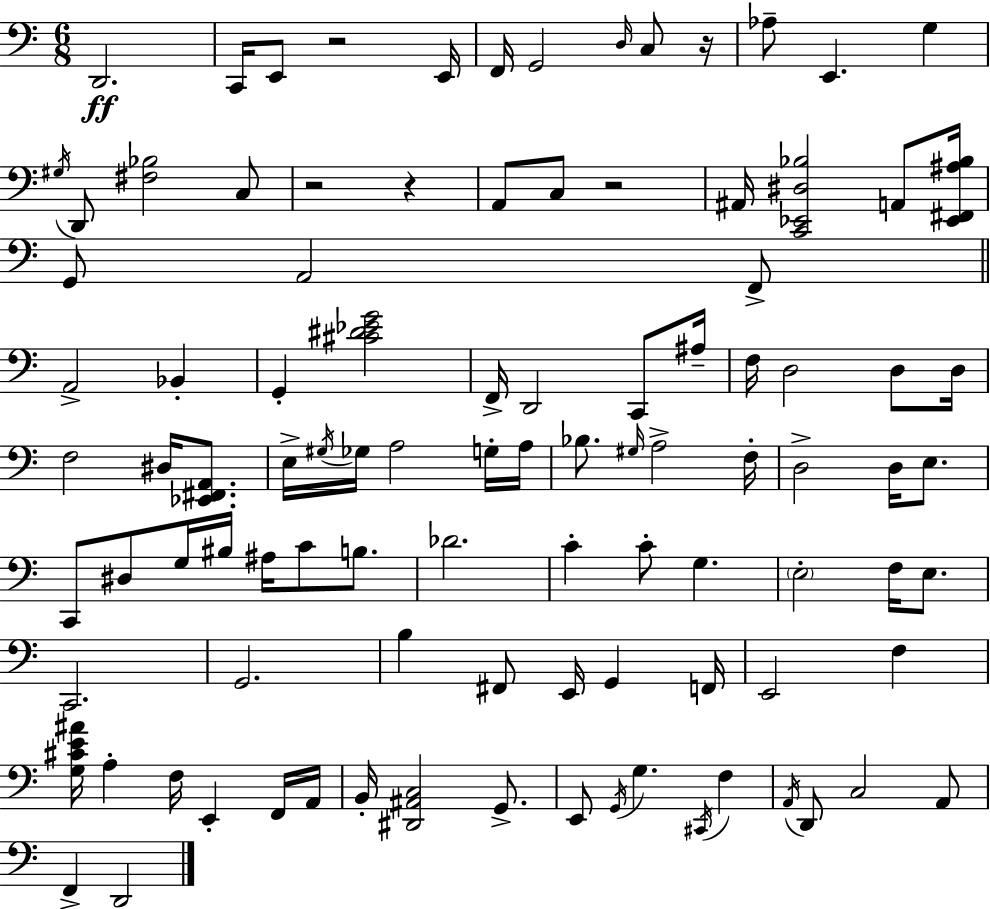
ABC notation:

X:1
T:
M:6/8
L:1/8
K:Am clef=bass
!ff!D,,6 | C,,/2 E,, z4 E,,/2 | F,,/2 G,,4 {D,/2} C, z/2 | !tenuto!_A, E,,3 G,2 |
{/^G,/2} D,, [^F,_B,]4 C, | z4 z2 | A,, C, z4 | ^A,,/2 [C,,_E,,^D,_B,]4 =A,, [_E,,^F,,^A,_B,]/2 |
G,, A,,4 !accent!F,, ||
K:Am clef=bass
!accent!A,,4 ._B,,2 | .G,,2 [^C^D_EG]4 | !accent!F,,/2 D,,4 C,, !tenuto!^A,/2 | F,/2 D,4 D, D,/2 |
F,4 ^D,/2 [_E,,^F,,A,,]3/2 | !accent!E,/2 {/^G,/2} _G,/2 A,4 .=G,/2 A,/2 | _B,3/2 {^G,/2} !accent!A,4 .F,/2 | !accent!D,4 D,/2 E,3/2 |
C,, ^D, G,/2 ^B,/2 ^A,/2 C =B,3/2 | _D6 | .C2 .C G,3 | .E,4 F,/2 E,3/2 |
C,,6 | G,,6 | B,2 ^F,, E,,/2 G,,2 =F,,/2 | E,,4 F,2 |
[G,^CE^A]/2 .=A,2 F,/2 .E,,2 F,,/2 =A,,/2 | .B,,/2 [^D,,^A,,C,]4 !accent!G,,3/2 | E,, {/G,,/2} G,3 {/^C,,/2} F,2 | {/A,,/2} D,, C,4 A,, |
!accent!F,,2 D,,4 |]